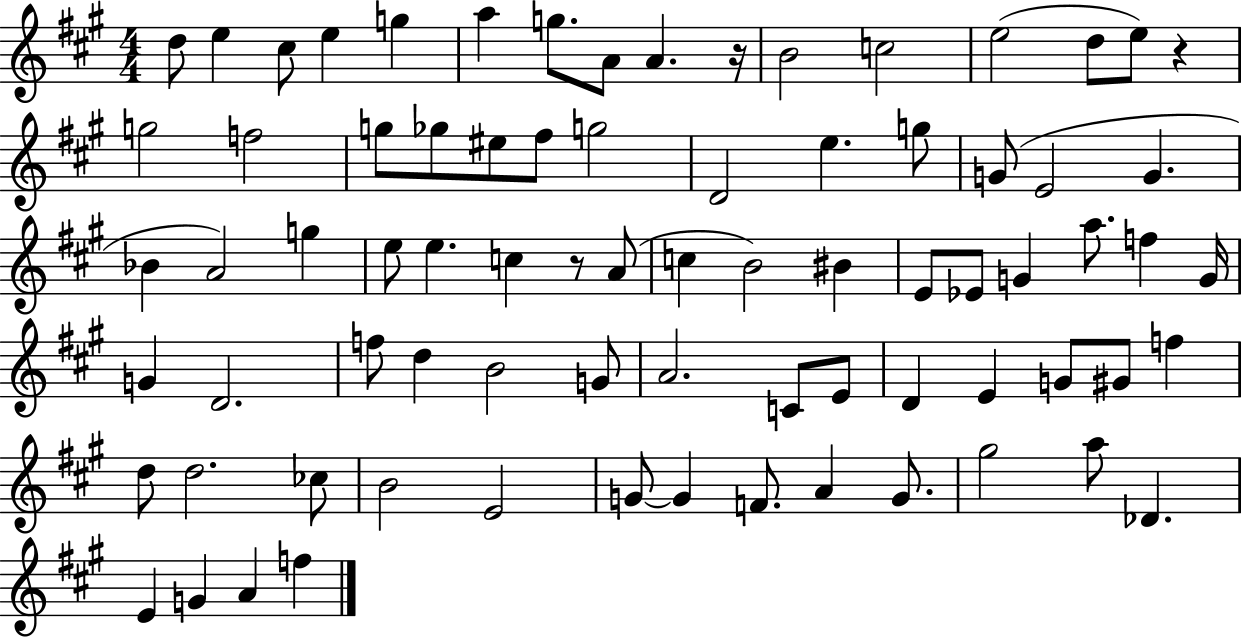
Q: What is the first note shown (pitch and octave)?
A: D5